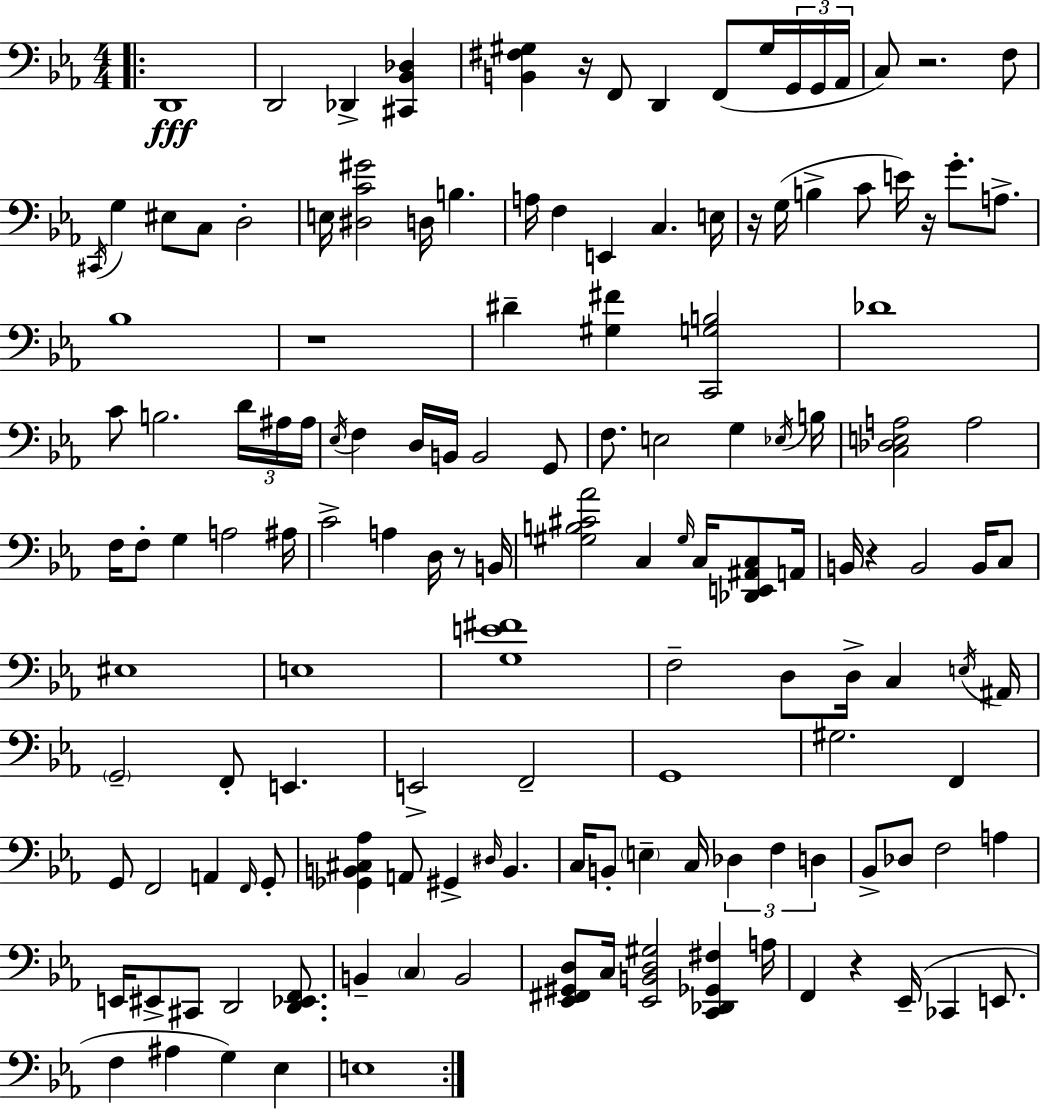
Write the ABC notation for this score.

X:1
T:
M:4/4
L:1/8
K:Cm clef=bass
|: !fff!D,,8 | D,,4 !accent!_D,,2 [^C,,B,,_D,]2 | [=B,,^F,^G,]2 z/2 =F,, D,,2 (=F,, ^G,/2 (3=G,,/2 =G,,/2 A,,/2 | C,) z6 F, |
{/^C,,/2} G,2 ^E, =C, .D,4 | =E,/2 [^D,C^G]4 =D,/2 =B,3 | =A,/2 F,2 =E,,2 C,3 =E,/2 | z/2 (G,/2 !accent!=B,2 C =E/2) z/2 .G3/2 !accent!=A,3/2 |
B,8 | z8 | !tenuto!^D2 [^G,^F]2 [C,,=G,=B,]4 | _D8 |
C =B,6 (3D/2 ^A,/2 ^A,/2 | {/E,/2} F,2 D,/2 =B,,/2 =B,,4 G,, | F,3/2 =E,4 G,2 {/_E,/2} =B,/2 | [C,_D,=E,=A,]4 =A,4 |
F,/2 .F, G,2 =A,4 ^A,/2 | !accent!C4 =A,2 D,/2 z =B,,/2 | [^G,=B,^CA]4 =C,2 {^G,/2} =C,/2 [_D,,=E,,^A,,=C,] =A,,/2 | =B,,/2 z2 =B,,4 =B,,/2 C, |
^E,8 | =E,8 | [G,=E^F]8 | !tenuto!F,4 D, !accent!D,/2 C,2 {/=E,/2} ^A,,/2 |
!tenuto!G,,4 .F,, =E,,3 | !accent!=E,,4 !tenuto!F,,4 | G,,8 | ^G,6 F,,2 |
G,, F,,4 =A,,2 {F,,/2} .G,, | [_G,,=B,,^C,A,]2 =A,, !accent!^G,,2 {^D,/2} =B,,3 | C,/2 .=B,, !tenuto!=E,2 C,/2 (3_D,2 F,2 =D,2 | !accent!B,, _D, F,4 =A,2 |
=E,,/2 !accent!^E,, ^C,, D,,4 [D,,_E,,F,,]3/2 | !tenuto!=B,,2 C,2 =B,,4 | [E,,^F,,^G,,D,] C,/2 [E,,=B,,D,^G,]4 [C,,_D,,_G,,^F,]2 =A,/2 | F,,2 z2 (!tenuto!E,,/2 _C,,2 =E,,3/2 |
F,2 ^A,2 G,2) E,2 | =E,8 :|